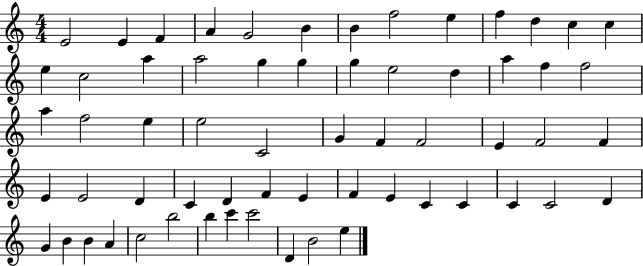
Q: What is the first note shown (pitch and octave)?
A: E4